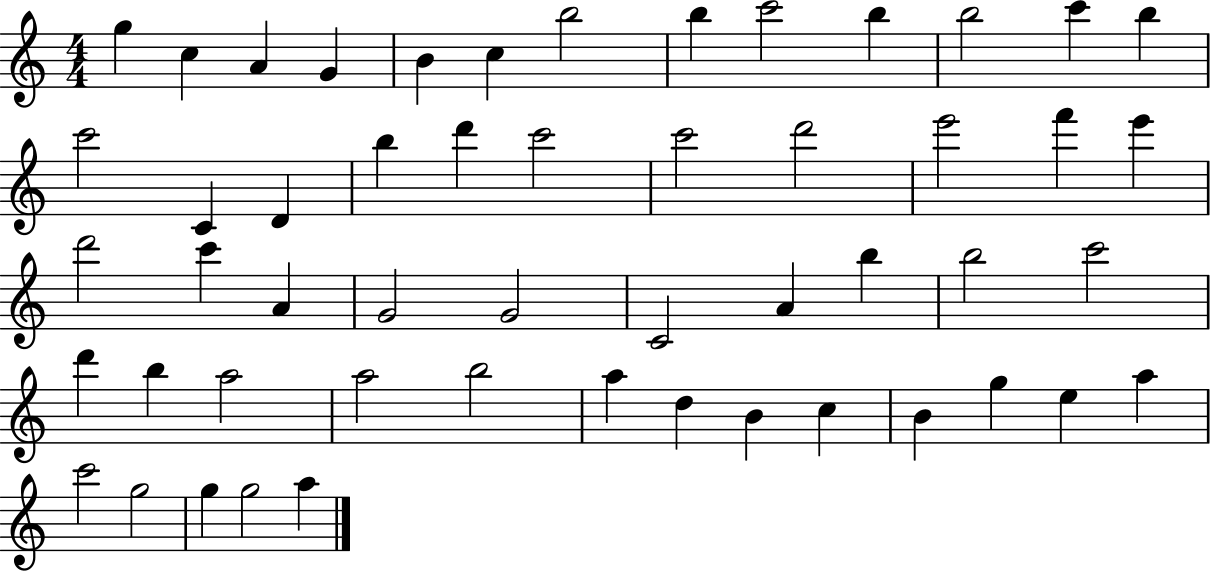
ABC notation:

X:1
T:
M:4/4
L:1/8
K:C
g2 c2 A2 G2 | B2 c2 b4 | b2 c'4 b2 | b4 c'2 b2 |
c'4 C2 D2 | b2 d'2 c'4 | c'4 d'4 | e'4 f'2 e'2 |
d'4 c'2 A2 | G4 G4 | C4 A2 b2 | b4 c'4 |
d'2 b2 a4 | a4 b4 | a2 d2 B2 c2 | B2 g2 e2 a2 |
c'4 g4 | g2 g4 a2 |]